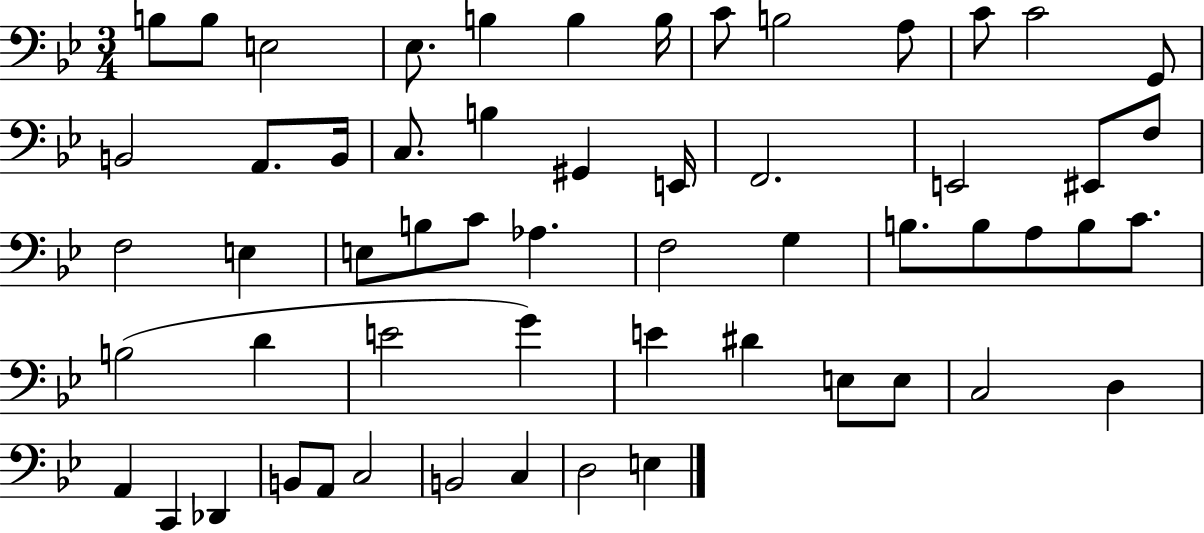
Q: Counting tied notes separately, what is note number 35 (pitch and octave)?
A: A3